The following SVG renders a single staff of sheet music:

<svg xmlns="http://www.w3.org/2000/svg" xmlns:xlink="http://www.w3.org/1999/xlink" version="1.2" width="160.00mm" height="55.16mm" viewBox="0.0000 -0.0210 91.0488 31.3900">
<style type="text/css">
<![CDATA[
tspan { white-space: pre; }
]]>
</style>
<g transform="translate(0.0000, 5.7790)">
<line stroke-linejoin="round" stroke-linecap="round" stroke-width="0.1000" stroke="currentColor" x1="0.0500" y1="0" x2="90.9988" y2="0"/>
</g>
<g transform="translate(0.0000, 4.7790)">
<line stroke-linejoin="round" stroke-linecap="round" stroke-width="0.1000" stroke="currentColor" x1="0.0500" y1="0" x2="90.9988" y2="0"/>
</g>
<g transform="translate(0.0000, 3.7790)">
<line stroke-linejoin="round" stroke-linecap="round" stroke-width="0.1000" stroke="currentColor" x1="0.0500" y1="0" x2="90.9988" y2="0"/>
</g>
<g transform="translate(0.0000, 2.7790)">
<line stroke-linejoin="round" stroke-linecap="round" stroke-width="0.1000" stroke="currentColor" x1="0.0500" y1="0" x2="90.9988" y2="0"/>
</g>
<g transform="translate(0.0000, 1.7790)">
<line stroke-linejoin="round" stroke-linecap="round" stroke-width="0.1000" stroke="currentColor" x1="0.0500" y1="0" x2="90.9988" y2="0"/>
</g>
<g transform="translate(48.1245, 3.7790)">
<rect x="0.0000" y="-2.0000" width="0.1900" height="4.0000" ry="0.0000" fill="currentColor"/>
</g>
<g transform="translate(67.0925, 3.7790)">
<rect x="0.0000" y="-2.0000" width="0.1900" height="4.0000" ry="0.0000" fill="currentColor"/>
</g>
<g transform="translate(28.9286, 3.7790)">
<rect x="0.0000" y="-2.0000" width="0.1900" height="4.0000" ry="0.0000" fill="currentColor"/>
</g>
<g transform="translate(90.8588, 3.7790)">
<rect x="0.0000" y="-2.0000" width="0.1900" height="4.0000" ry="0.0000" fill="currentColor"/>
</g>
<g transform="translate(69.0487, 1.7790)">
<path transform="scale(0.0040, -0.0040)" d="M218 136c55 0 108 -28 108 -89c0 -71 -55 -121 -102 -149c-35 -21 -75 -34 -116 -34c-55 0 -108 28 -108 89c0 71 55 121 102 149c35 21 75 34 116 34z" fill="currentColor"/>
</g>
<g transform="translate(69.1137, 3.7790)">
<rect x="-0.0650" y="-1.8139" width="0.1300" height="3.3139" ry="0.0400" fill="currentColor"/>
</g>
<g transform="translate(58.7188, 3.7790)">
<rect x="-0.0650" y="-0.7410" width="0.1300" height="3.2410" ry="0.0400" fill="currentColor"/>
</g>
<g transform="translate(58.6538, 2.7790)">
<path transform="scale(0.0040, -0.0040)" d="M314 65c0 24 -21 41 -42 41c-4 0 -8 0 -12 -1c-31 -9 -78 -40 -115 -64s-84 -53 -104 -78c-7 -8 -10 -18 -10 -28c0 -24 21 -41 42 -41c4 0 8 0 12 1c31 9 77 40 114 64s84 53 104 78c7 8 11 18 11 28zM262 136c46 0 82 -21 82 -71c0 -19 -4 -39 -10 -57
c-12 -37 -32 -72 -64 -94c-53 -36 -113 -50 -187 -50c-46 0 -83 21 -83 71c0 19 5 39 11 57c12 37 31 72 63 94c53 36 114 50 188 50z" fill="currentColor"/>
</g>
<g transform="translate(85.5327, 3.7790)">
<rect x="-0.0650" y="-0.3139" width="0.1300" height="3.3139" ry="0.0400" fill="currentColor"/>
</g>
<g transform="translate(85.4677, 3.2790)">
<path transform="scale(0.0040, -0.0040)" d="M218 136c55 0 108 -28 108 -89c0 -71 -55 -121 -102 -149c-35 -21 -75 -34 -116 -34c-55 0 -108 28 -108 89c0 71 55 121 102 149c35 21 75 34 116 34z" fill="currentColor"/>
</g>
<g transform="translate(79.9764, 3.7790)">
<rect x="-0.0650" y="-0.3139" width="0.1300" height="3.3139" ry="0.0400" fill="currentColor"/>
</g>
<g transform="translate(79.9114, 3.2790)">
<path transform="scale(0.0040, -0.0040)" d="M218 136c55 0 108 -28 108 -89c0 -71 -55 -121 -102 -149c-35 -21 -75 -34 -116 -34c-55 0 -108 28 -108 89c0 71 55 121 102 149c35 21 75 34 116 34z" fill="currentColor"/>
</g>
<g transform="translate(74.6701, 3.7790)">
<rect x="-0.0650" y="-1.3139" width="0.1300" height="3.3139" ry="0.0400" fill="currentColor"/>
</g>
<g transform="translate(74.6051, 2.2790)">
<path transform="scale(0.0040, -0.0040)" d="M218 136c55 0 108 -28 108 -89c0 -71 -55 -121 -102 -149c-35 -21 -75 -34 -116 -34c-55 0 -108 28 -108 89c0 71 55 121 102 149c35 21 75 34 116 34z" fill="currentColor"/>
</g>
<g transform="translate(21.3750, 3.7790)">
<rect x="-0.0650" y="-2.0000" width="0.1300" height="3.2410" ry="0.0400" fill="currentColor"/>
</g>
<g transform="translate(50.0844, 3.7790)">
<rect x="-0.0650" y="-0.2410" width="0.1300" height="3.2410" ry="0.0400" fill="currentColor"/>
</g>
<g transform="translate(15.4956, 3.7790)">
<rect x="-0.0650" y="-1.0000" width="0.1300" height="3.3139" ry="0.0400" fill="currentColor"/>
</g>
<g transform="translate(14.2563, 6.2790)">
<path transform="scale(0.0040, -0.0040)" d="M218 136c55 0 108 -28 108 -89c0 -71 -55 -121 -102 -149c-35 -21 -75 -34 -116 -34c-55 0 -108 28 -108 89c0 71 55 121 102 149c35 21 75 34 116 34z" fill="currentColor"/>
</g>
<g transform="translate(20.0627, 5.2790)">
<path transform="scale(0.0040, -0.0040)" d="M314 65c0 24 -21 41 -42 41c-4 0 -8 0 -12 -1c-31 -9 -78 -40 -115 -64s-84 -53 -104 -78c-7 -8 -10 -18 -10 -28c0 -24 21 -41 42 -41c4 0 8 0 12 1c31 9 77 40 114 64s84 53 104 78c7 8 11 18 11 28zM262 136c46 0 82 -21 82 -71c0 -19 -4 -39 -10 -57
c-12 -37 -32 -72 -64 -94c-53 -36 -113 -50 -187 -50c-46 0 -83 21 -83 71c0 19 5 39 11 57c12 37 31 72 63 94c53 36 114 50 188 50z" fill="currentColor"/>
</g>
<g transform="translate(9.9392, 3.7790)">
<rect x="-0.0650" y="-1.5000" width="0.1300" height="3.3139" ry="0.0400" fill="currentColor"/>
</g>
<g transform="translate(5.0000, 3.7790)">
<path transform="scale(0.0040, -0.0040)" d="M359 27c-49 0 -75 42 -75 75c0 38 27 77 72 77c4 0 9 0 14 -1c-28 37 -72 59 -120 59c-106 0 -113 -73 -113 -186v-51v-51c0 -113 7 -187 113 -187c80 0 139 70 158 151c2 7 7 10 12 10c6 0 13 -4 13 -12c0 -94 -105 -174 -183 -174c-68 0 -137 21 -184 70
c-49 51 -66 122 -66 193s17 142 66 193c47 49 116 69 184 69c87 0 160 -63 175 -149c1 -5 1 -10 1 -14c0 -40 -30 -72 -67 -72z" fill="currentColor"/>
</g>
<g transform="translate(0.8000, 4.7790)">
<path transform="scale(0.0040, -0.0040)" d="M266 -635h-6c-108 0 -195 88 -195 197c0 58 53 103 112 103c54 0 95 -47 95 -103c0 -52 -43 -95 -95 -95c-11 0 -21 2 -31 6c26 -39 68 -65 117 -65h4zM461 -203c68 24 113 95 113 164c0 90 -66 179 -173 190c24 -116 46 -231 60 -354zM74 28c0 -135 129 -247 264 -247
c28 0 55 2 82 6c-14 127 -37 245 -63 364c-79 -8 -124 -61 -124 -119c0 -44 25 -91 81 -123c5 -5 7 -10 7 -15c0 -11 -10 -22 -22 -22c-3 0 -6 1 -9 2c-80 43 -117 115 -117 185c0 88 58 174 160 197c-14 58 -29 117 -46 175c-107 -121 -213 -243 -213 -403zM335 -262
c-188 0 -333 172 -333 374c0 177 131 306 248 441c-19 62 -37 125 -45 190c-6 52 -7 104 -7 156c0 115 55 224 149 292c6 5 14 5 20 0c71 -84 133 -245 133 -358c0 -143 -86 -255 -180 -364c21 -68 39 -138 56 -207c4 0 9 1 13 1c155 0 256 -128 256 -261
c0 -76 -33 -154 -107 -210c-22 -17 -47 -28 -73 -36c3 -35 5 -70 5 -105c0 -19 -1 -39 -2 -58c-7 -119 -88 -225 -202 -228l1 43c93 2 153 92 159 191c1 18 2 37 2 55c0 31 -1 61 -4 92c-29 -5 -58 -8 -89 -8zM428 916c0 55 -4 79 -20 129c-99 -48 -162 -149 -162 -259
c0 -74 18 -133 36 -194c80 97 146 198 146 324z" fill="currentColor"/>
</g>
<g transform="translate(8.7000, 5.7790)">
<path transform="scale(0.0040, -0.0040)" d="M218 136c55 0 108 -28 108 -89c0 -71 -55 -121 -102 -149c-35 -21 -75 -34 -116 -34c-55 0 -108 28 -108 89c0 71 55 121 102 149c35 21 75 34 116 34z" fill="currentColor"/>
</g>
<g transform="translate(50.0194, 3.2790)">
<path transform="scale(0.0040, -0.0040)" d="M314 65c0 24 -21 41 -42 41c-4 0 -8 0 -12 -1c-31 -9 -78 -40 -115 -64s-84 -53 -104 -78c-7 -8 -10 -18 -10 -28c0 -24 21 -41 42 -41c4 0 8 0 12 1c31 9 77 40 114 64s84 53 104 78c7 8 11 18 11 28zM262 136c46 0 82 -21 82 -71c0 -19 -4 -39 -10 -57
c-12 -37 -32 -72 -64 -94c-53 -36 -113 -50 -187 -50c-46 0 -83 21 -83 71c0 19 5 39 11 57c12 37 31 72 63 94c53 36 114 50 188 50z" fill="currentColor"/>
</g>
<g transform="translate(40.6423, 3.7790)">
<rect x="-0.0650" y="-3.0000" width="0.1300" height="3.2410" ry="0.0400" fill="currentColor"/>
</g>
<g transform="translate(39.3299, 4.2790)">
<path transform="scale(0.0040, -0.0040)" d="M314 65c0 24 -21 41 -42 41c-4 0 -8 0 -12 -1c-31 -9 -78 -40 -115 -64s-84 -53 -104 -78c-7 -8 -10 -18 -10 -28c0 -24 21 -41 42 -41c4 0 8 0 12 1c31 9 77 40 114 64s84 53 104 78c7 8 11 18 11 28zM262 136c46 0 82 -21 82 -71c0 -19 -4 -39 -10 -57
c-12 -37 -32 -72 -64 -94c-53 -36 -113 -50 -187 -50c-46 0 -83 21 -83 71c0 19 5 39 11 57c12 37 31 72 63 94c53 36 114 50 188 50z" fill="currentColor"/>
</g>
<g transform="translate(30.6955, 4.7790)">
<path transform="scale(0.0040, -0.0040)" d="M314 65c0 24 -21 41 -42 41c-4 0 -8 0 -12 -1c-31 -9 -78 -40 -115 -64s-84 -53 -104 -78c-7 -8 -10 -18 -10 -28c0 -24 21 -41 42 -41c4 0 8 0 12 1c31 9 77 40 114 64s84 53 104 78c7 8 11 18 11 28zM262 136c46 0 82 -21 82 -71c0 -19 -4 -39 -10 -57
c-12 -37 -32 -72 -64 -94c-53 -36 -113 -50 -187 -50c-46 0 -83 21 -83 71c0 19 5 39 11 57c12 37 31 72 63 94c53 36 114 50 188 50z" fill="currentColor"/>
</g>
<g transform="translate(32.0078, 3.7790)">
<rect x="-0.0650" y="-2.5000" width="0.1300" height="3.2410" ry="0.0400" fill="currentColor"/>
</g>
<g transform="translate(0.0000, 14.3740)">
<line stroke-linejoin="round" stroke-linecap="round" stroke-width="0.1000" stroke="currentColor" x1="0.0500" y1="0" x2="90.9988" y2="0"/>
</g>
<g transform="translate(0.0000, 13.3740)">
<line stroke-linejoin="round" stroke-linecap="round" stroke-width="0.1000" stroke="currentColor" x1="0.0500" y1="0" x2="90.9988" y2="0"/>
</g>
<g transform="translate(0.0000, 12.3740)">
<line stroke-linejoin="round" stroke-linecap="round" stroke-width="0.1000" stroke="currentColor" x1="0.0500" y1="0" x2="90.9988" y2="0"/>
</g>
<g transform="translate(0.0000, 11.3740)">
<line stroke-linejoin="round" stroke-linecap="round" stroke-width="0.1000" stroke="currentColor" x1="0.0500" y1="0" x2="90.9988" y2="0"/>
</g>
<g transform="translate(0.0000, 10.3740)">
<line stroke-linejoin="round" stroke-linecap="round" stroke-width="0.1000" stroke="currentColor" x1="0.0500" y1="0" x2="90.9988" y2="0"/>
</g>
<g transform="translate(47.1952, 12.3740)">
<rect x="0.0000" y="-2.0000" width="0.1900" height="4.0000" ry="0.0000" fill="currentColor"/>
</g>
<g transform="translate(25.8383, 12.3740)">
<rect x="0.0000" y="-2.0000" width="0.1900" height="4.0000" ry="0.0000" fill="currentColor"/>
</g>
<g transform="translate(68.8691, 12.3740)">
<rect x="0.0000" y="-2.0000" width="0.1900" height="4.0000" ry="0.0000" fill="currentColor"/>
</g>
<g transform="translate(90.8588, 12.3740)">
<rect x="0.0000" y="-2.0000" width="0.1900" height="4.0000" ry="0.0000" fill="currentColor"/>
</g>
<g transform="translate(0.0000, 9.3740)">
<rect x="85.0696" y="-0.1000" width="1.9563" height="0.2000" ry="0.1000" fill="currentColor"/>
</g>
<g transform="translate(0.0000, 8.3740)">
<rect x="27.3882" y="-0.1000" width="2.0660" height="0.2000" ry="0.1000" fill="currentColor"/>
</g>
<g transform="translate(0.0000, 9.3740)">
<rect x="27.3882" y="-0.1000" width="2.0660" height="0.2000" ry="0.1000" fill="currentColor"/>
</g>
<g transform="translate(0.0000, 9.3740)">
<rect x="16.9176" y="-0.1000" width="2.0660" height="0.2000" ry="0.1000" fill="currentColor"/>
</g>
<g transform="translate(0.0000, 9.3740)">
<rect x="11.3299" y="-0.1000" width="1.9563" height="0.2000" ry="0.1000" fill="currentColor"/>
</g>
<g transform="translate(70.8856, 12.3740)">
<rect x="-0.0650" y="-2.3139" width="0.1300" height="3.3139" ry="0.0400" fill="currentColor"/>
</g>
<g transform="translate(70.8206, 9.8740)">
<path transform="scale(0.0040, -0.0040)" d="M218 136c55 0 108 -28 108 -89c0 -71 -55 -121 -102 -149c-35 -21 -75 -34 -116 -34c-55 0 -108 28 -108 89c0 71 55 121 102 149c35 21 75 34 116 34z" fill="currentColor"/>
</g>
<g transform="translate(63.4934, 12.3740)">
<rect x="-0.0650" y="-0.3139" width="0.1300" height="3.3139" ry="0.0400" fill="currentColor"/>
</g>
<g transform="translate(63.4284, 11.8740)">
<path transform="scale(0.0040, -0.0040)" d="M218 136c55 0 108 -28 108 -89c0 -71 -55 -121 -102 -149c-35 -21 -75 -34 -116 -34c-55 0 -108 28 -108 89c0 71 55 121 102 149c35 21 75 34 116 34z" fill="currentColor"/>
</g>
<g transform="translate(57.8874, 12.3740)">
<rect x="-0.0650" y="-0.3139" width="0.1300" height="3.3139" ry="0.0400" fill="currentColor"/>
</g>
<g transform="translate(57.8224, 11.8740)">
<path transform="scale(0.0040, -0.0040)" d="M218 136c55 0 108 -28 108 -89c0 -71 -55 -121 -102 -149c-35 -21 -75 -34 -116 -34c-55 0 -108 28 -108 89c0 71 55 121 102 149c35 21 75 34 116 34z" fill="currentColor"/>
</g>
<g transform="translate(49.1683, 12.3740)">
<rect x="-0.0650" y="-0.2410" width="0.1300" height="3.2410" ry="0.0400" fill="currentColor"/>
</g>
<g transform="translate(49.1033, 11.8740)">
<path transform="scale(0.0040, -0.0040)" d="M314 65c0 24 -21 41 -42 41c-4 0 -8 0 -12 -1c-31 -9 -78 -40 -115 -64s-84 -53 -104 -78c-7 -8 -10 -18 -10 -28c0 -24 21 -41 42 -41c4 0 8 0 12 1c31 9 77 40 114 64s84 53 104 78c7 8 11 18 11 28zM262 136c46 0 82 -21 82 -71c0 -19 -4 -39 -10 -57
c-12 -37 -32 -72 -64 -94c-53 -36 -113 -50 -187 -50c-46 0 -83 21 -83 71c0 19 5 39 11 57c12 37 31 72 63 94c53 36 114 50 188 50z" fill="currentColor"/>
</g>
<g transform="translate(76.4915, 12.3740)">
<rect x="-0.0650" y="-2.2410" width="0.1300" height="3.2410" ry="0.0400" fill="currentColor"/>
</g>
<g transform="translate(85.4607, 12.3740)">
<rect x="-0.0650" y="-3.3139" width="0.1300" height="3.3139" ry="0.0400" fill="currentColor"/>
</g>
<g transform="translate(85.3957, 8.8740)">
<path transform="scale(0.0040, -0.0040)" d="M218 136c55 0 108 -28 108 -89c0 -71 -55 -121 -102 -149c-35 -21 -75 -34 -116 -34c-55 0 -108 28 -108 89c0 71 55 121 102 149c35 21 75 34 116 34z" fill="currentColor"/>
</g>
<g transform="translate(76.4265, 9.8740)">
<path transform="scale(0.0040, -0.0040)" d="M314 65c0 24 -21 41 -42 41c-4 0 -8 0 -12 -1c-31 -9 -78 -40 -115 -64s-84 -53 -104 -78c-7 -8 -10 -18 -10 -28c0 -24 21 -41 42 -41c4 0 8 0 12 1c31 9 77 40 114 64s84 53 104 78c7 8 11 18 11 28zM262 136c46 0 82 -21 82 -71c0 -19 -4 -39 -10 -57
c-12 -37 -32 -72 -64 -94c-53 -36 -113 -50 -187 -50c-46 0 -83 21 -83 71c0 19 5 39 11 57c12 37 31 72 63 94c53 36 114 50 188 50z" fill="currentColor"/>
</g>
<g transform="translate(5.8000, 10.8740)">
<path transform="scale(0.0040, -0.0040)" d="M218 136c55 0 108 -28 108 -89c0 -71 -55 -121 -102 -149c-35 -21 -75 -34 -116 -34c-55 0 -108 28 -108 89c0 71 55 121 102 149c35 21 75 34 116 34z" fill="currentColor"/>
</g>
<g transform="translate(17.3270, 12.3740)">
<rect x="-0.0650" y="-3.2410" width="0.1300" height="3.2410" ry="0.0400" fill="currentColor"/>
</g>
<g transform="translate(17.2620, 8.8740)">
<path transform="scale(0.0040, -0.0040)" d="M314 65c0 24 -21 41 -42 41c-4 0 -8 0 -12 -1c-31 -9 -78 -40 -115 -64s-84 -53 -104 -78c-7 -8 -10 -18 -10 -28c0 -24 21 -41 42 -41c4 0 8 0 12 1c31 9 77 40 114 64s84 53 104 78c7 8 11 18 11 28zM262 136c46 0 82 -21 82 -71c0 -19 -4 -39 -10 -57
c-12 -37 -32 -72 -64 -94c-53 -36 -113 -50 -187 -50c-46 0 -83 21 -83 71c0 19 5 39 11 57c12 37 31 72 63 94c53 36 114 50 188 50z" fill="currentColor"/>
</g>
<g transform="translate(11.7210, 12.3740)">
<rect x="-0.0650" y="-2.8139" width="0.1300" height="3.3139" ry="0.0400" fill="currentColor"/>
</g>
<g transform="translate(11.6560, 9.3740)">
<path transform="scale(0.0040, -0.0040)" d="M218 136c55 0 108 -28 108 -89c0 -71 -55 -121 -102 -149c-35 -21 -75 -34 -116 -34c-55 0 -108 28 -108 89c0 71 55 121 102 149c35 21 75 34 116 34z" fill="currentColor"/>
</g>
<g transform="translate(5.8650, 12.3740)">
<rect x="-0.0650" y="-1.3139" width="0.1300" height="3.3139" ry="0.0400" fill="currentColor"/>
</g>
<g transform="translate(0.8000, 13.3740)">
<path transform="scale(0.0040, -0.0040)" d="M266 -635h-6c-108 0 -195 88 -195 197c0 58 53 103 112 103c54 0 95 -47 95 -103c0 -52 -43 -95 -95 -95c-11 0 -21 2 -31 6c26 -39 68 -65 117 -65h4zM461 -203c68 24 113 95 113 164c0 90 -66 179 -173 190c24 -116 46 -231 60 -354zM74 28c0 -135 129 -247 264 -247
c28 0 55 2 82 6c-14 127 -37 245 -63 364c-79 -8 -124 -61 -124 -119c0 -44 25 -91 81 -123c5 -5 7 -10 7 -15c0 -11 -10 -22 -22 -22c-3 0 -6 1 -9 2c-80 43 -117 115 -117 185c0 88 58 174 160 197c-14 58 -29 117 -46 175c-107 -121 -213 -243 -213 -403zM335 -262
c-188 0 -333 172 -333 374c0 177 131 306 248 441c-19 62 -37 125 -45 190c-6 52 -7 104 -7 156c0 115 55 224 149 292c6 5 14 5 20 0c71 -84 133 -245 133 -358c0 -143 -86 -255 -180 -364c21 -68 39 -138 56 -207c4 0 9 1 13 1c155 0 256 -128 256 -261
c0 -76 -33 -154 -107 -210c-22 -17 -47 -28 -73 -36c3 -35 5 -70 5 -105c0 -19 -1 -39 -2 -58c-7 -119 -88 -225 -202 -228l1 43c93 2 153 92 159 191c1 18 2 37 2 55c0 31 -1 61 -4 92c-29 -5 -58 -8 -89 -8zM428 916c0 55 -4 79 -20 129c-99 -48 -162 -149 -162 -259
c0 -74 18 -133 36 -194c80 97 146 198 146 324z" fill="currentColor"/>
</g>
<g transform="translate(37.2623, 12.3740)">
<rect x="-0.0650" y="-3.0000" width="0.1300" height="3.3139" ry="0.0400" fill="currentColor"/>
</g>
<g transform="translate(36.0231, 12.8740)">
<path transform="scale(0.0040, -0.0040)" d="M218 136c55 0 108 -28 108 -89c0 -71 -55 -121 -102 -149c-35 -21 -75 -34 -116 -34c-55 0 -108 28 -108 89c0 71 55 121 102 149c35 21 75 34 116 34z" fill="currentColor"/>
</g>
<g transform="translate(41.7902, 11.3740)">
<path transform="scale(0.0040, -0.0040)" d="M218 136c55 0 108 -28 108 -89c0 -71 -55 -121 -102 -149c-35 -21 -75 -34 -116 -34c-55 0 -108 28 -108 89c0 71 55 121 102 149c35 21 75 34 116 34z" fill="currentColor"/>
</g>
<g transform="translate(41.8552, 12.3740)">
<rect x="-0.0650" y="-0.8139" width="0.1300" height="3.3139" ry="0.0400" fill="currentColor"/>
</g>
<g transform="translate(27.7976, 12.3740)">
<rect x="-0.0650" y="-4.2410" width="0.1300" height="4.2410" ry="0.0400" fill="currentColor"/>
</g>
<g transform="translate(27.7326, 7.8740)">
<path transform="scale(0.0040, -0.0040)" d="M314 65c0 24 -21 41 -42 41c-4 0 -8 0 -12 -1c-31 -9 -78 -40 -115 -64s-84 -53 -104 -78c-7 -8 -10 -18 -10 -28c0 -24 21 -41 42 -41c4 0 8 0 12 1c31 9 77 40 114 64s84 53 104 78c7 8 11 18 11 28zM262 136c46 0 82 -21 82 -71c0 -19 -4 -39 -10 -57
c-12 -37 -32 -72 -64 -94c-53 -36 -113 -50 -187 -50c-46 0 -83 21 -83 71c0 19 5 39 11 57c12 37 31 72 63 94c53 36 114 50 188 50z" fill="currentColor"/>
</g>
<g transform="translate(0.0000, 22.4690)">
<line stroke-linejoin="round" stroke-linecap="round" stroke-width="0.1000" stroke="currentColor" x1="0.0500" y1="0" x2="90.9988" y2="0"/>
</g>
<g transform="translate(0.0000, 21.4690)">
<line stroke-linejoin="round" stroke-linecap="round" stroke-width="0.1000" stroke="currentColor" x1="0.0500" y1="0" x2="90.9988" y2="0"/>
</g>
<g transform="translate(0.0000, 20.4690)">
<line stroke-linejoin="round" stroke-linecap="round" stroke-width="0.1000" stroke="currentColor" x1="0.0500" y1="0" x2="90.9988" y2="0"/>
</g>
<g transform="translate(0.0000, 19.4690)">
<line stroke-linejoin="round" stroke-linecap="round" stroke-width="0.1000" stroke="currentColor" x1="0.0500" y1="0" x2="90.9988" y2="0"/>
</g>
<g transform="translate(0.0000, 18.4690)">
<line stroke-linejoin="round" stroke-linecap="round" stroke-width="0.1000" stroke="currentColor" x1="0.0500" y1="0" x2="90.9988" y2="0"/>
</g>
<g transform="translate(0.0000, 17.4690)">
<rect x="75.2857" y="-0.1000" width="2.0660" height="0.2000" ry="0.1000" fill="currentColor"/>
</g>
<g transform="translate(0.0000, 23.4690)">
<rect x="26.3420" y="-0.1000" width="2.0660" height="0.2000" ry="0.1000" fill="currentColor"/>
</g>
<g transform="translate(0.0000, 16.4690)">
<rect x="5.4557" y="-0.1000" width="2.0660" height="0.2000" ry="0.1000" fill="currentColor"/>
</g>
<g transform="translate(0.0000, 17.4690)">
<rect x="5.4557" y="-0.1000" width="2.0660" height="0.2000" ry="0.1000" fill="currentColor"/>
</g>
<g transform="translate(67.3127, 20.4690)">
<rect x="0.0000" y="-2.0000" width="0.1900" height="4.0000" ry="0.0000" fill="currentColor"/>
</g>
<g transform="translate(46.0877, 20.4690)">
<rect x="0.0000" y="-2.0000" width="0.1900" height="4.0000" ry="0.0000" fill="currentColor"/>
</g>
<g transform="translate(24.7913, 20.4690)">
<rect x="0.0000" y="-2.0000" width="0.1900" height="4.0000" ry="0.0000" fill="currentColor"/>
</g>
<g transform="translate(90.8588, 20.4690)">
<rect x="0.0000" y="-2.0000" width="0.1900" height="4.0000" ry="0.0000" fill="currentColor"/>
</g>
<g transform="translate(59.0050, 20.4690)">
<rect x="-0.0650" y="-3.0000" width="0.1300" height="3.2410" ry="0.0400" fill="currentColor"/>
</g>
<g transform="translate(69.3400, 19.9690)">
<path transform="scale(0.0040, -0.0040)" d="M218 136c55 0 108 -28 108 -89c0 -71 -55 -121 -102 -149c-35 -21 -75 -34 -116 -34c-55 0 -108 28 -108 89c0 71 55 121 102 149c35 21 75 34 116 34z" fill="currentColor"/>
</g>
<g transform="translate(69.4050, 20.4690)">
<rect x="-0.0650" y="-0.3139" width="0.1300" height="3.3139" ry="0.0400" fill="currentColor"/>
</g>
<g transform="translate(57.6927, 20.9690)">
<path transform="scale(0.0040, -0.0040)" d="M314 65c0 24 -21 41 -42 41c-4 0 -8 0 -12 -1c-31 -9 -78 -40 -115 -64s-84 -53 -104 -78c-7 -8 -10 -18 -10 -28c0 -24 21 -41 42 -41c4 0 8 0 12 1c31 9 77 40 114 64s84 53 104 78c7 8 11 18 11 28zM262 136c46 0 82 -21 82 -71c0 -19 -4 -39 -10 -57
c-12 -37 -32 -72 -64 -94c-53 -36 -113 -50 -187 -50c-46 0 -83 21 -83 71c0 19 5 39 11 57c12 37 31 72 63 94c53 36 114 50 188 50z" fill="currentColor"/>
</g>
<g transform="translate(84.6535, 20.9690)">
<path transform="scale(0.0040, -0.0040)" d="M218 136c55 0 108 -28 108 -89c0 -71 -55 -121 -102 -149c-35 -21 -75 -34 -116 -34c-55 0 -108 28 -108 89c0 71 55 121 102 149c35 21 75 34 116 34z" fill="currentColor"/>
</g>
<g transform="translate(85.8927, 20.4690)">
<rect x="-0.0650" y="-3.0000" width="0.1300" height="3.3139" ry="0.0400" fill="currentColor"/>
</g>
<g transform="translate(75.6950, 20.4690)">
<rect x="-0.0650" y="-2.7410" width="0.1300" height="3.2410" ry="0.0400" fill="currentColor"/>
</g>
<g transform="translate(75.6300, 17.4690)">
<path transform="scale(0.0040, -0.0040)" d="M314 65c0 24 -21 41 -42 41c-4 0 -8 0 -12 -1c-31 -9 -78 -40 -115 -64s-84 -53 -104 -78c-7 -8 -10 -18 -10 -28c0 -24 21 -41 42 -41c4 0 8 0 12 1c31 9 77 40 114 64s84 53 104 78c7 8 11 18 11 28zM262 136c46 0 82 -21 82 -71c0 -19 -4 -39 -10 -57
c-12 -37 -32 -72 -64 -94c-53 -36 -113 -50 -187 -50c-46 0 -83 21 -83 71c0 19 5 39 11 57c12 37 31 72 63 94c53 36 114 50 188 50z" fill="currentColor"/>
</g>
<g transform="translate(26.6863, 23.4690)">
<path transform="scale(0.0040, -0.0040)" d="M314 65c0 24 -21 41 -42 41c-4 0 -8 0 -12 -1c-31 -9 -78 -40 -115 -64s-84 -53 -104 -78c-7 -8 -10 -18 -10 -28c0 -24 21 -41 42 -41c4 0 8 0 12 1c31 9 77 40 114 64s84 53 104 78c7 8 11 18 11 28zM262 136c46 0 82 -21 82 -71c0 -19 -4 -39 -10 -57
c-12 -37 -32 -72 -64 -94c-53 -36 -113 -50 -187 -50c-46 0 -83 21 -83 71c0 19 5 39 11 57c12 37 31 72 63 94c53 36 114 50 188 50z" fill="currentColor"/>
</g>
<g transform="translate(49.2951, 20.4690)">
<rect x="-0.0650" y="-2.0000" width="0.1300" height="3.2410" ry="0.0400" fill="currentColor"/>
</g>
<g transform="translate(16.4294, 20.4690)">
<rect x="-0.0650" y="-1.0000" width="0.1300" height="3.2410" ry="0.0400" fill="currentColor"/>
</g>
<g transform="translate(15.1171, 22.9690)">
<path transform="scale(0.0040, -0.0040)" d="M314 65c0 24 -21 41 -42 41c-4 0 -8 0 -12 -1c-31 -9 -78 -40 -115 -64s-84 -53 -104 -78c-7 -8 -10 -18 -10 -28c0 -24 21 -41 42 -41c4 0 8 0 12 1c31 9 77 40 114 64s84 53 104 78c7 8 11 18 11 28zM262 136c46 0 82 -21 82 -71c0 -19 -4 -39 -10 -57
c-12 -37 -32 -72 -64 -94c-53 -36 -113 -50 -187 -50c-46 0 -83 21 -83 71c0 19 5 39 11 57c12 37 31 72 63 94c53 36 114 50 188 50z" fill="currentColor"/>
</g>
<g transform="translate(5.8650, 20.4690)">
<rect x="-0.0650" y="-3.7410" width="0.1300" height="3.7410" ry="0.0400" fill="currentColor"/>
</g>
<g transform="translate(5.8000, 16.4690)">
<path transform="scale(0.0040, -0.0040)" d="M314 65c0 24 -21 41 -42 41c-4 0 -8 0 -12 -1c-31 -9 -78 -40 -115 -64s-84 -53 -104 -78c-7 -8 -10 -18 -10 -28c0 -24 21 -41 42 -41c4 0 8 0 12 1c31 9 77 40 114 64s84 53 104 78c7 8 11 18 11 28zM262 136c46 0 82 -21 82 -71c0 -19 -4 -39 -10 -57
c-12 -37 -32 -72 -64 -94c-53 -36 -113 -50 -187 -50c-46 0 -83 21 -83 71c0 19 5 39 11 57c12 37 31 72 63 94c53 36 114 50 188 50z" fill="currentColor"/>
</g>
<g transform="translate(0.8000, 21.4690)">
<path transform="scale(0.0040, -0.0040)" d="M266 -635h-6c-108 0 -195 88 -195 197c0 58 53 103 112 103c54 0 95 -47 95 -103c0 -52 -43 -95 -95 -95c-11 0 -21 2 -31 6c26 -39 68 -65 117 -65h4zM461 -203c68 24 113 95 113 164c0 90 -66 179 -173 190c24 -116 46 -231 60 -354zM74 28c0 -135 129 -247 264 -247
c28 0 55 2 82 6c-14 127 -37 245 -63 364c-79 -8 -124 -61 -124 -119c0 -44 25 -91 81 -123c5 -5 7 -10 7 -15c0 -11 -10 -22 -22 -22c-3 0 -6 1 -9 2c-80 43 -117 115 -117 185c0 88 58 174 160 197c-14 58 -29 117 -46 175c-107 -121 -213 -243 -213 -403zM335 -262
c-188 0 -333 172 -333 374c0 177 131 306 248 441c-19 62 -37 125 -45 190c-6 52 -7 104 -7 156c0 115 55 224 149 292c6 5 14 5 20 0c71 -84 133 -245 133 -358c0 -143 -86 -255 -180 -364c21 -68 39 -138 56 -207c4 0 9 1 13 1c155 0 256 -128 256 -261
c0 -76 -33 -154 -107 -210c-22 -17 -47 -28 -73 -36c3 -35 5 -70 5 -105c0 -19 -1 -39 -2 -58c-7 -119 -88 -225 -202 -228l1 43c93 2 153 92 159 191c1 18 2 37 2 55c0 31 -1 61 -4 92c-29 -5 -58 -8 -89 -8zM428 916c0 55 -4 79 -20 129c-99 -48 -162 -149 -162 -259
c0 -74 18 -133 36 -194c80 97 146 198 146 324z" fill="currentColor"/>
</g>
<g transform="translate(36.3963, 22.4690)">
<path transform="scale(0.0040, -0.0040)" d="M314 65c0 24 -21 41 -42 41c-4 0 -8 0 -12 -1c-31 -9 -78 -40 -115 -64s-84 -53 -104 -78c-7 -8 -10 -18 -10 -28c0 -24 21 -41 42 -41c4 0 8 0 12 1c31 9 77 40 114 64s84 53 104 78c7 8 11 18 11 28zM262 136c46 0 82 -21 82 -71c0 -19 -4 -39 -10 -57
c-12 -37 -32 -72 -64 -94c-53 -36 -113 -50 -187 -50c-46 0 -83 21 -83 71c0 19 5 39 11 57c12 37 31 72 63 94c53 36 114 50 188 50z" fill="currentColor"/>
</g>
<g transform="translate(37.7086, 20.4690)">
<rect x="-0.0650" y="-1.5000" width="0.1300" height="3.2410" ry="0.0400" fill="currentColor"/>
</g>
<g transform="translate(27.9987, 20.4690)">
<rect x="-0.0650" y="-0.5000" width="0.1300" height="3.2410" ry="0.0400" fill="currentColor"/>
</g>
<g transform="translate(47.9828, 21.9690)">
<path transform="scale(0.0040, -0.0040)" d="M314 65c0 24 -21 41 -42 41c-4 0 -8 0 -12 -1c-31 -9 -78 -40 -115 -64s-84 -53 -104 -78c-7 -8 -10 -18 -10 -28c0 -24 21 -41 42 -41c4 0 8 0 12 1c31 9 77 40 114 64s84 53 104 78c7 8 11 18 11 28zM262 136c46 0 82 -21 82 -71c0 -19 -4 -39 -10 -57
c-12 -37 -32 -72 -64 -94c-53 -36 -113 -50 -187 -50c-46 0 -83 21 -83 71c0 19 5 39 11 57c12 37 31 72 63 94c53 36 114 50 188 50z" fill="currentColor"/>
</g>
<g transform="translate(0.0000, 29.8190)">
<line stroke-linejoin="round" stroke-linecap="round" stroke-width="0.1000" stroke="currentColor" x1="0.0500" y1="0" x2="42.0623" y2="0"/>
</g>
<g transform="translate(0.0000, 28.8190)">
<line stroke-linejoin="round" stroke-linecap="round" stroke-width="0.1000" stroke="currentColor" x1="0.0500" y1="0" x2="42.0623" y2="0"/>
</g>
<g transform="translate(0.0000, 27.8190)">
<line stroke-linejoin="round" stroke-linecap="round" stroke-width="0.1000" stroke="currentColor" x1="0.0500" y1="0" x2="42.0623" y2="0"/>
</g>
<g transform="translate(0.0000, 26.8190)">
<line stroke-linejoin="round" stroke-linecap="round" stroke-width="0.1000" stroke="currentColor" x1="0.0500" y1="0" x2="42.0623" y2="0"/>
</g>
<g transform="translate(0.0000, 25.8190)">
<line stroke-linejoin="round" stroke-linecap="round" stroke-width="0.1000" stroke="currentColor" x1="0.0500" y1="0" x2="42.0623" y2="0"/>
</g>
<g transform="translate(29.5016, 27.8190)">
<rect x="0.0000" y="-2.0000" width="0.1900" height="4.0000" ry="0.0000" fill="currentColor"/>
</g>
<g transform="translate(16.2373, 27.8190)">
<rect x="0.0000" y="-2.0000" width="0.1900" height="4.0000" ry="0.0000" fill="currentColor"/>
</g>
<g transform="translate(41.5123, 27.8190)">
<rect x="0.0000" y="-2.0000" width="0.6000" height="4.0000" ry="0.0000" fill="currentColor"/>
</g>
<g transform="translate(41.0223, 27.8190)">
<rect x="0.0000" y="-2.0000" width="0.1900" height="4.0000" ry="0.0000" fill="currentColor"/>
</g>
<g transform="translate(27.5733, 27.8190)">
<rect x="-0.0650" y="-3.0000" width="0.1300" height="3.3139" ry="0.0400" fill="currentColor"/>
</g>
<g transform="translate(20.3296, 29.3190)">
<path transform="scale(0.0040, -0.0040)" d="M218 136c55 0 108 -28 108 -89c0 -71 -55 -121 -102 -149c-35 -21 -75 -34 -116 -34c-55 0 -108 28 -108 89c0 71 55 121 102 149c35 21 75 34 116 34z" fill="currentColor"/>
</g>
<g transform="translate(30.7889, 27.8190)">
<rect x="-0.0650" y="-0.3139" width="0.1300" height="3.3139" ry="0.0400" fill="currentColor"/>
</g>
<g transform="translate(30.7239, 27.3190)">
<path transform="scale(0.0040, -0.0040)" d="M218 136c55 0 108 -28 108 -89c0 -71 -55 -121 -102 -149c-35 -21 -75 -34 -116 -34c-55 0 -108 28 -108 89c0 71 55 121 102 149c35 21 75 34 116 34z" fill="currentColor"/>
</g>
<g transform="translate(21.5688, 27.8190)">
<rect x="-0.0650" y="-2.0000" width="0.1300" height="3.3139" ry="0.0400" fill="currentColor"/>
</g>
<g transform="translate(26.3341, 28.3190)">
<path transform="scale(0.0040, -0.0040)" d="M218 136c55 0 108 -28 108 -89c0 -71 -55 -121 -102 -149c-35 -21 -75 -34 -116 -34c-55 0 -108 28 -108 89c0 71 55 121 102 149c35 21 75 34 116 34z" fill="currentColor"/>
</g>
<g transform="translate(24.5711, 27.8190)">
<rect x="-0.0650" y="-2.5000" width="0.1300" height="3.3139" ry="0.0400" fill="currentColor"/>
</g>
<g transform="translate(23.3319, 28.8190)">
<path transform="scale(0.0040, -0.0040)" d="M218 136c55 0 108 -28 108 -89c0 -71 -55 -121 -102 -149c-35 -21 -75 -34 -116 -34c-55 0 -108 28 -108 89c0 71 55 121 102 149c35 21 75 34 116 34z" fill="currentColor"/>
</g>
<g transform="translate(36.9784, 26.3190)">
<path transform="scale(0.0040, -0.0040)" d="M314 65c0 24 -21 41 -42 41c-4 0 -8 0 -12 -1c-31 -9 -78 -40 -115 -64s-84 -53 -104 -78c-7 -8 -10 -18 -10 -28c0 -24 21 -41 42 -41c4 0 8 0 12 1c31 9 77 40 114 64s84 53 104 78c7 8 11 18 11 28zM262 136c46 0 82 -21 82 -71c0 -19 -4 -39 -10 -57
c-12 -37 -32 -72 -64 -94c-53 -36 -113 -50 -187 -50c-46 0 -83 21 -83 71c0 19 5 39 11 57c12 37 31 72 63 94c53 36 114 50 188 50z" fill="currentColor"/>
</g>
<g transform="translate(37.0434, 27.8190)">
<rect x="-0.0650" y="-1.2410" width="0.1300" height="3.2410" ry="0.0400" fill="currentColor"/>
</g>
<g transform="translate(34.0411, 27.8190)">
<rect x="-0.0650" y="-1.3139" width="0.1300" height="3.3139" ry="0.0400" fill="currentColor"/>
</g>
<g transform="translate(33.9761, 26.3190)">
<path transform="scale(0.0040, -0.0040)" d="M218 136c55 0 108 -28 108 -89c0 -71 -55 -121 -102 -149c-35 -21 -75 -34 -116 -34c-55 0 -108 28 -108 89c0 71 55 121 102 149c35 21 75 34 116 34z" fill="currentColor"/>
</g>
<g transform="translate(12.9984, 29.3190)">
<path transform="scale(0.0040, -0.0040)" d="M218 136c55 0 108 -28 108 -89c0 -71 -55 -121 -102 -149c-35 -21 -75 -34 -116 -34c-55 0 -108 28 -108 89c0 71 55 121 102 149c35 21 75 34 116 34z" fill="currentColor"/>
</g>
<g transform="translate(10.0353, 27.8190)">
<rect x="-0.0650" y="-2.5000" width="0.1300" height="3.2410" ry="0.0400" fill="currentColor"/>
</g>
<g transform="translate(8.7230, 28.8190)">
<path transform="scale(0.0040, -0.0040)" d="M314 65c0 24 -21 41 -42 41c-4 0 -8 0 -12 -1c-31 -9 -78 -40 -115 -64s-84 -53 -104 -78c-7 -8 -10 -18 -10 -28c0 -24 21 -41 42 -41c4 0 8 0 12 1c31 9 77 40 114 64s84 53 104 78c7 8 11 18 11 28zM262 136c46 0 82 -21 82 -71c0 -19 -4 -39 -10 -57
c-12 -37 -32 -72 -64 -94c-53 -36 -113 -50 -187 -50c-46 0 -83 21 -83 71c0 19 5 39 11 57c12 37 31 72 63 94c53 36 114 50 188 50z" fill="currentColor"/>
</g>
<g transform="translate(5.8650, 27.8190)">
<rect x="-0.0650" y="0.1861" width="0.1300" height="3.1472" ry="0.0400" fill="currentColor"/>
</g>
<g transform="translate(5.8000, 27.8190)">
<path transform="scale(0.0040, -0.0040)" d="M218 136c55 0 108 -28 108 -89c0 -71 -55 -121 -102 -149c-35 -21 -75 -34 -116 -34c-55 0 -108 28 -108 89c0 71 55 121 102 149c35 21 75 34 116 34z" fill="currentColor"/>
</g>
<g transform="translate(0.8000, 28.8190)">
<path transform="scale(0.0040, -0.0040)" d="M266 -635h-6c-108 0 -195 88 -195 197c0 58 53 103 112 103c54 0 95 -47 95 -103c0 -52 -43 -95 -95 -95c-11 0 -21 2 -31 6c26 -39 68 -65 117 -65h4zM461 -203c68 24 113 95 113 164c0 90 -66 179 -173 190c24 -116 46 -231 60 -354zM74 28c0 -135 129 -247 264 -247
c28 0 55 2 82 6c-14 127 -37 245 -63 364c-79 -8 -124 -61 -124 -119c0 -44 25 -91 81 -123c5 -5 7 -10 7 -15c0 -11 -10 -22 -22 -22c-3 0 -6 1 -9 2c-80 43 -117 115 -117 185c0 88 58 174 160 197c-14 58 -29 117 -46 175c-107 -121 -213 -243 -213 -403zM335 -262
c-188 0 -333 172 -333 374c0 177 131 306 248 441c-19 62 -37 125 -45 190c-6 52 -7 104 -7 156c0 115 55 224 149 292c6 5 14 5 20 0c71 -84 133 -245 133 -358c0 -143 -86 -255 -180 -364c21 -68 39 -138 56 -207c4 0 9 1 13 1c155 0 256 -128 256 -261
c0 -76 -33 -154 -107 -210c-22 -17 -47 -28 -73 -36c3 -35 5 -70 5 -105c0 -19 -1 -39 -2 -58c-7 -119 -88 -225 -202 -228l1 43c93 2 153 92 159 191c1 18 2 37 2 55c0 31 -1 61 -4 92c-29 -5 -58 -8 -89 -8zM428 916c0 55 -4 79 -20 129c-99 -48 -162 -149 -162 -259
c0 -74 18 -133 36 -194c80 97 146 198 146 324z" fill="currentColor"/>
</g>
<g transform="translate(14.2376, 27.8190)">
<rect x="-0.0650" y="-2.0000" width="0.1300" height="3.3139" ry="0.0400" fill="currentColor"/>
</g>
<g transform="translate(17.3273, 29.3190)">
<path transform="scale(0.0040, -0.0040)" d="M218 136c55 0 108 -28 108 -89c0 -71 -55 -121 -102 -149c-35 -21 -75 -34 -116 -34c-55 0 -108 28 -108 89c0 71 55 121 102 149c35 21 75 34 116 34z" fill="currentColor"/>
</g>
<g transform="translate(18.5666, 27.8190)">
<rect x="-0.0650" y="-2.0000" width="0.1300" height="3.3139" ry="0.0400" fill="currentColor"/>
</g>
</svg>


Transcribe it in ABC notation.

X:1
T:
M:C
L:1/8
K:C
E2 D2 F4 | G4 A4 | c4 d4 | f2 e2 c2 c2 |
e2 a2 b4 | d'4 A2 d2 | c4 c2 c2 | g2 g4 b2 |
c'4 D4 | C4 E4 | F4 A4 | c2 a4 A2 |
B2 G4 F2 | F2 F2 G2 A2 | c2 e2 e4 |]